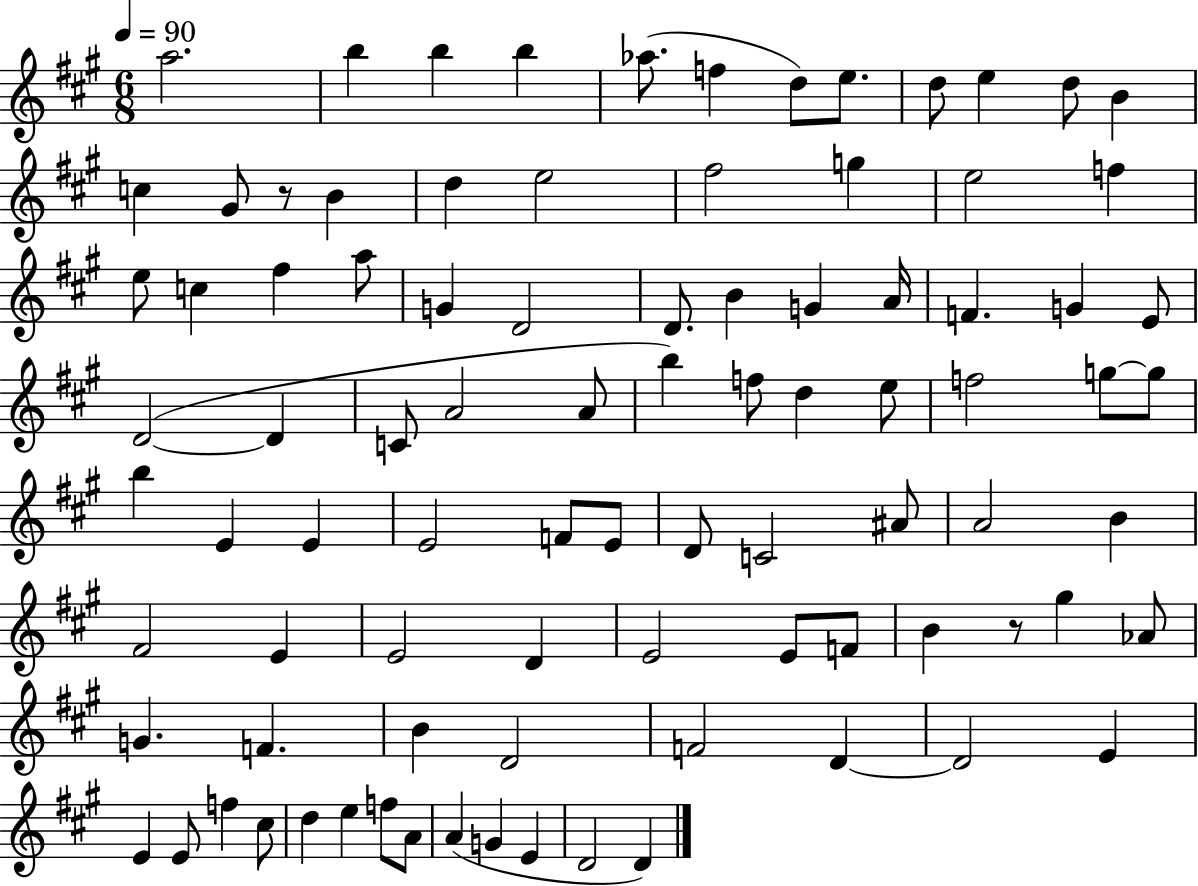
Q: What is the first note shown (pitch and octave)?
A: A5